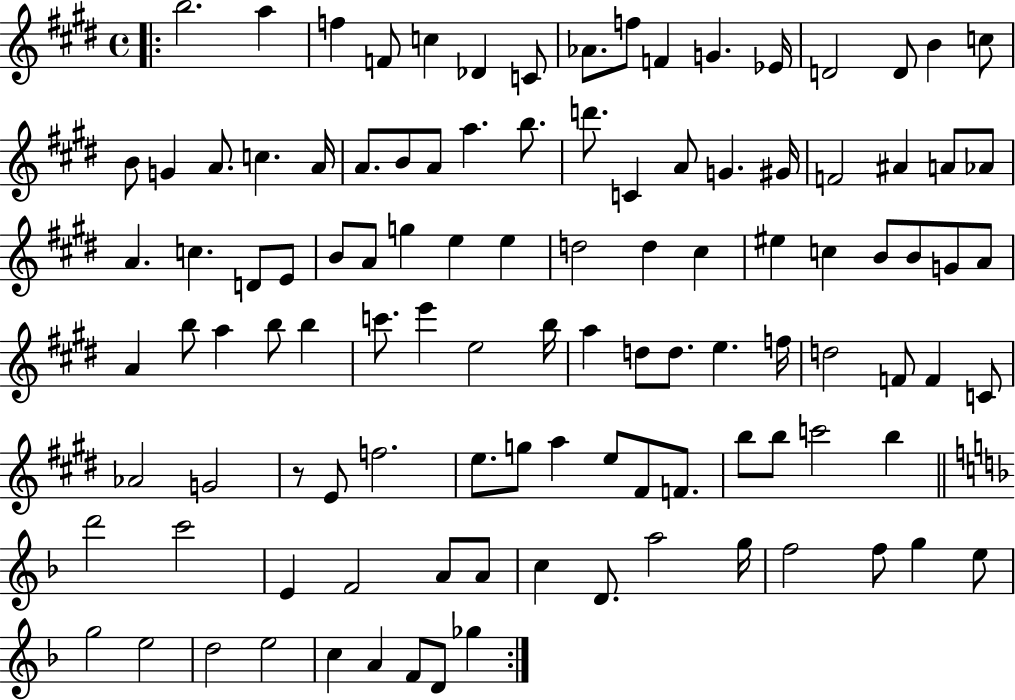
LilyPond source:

{
  \clef treble
  \time 4/4
  \defaultTimeSignature
  \key e \major
  \repeat volta 2 { \bar ".|:" b''2. a''4 | f''4 f'8 c''4 des'4 c'8 | aes'8. f''8 f'4 g'4. ees'16 | d'2 d'8 b'4 c''8 | \break b'8 g'4 a'8. c''4. a'16 | a'8. b'8 a'8 a''4. b''8. | d'''8. c'4 a'8 g'4. gis'16 | f'2 ais'4 a'8 aes'8 | \break a'4. c''4. d'8 e'8 | b'8 a'8 g''4 e''4 e''4 | d''2 d''4 cis''4 | eis''4 c''4 b'8 b'8 g'8 a'8 | \break a'4 b''8 a''4 b''8 b''4 | c'''8. e'''4 e''2 b''16 | a''4 d''8 d''8. e''4. f''16 | d''2 f'8 f'4 c'8 | \break aes'2 g'2 | r8 e'8 f''2. | e''8. g''8 a''4 e''8 fis'8 f'8. | b''8 b''8 c'''2 b''4 | \break \bar "||" \break \key f \major d'''2 c'''2 | e'4 f'2 a'8 a'8 | c''4 d'8. a''2 g''16 | f''2 f''8 g''4 e''8 | \break g''2 e''2 | d''2 e''2 | c''4 a'4 f'8 d'8 ges''4 | }
}